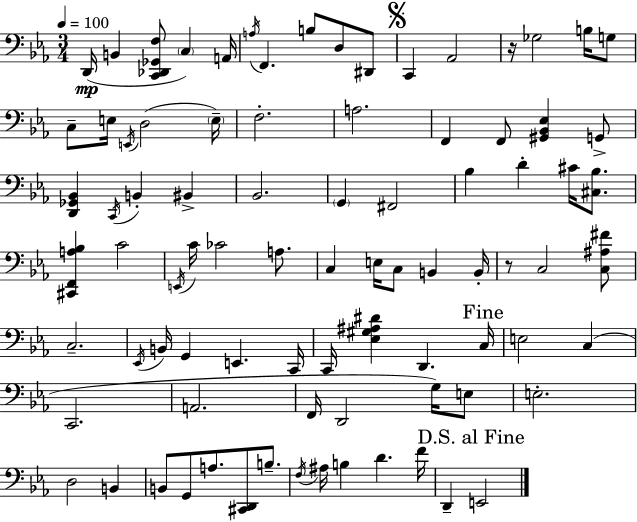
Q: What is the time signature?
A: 3/4